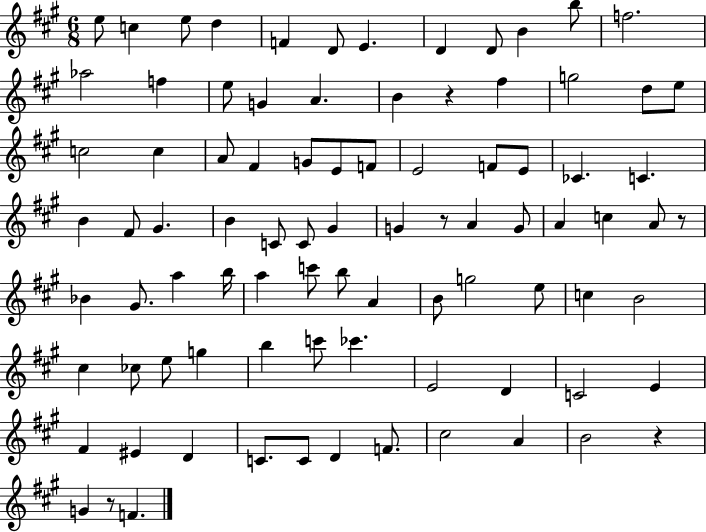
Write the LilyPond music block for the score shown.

{
  \clef treble
  \numericTimeSignature
  \time 6/8
  \key a \major
  e''8 c''4 e''8 d''4 | f'4 d'8 e'4. | d'4 d'8 b'4 b''8 | f''2. | \break aes''2 f''4 | e''8 g'4 a'4. | b'4 r4 fis''4 | g''2 d''8 e''8 | \break c''2 c''4 | a'8 fis'4 g'8 e'8 f'8 | e'2 f'8 e'8 | ces'4. c'4. | \break b'4 fis'8 gis'4. | b'4 c'8 c'8 gis'4 | g'4 r8 a'4 g'8 | a'4 c''4 a'8 r8 | \break bes'4 gis'8. a''4 b''16 | a''4 c'''8 b''8 a'4 | b'8 g''2 e''8 | c''4 b'2 | \break cis''4 ces''8 e''8 g''4 | b''4 c'''8 ces'''4. | e'2 d'4 | c'2 e'4 | \break fis'4 eis'4 d'4 | c'8. c'8 d'4 f'8. | cis''2 a'4 | b'2 r4 | \break g'4 r8 f'4. | \bar "|."
}